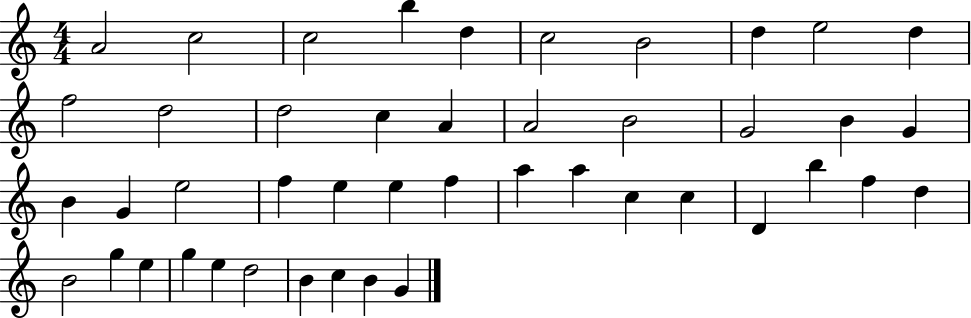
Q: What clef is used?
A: treble